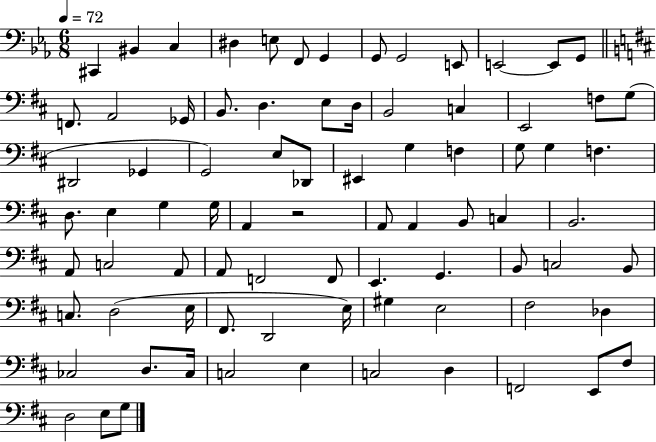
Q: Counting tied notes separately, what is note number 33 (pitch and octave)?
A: F3